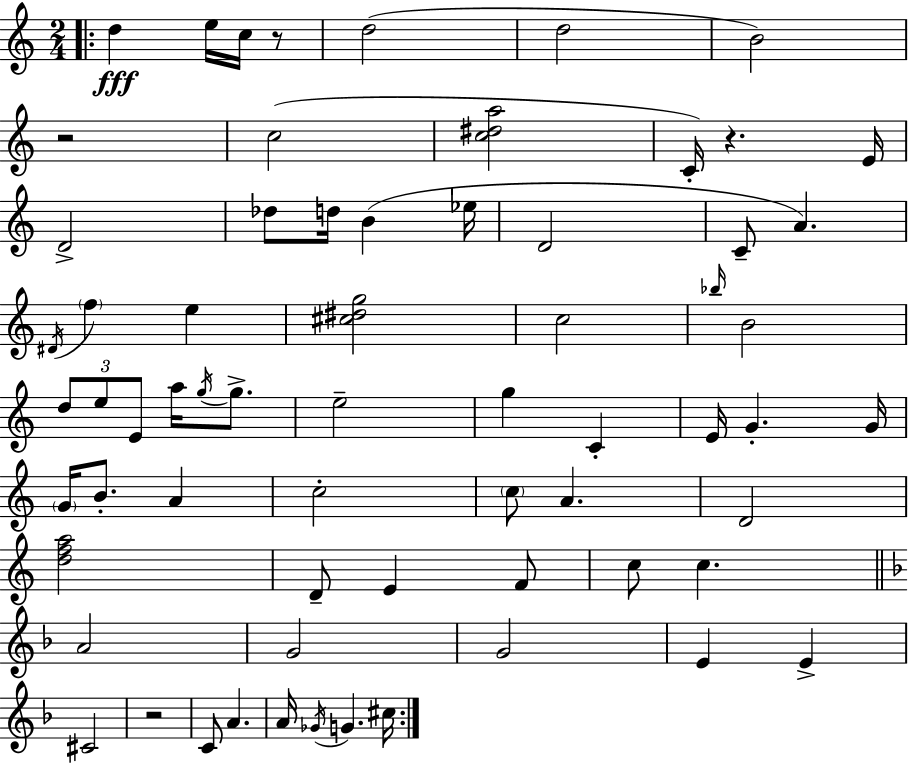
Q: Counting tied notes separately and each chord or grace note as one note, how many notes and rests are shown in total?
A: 66